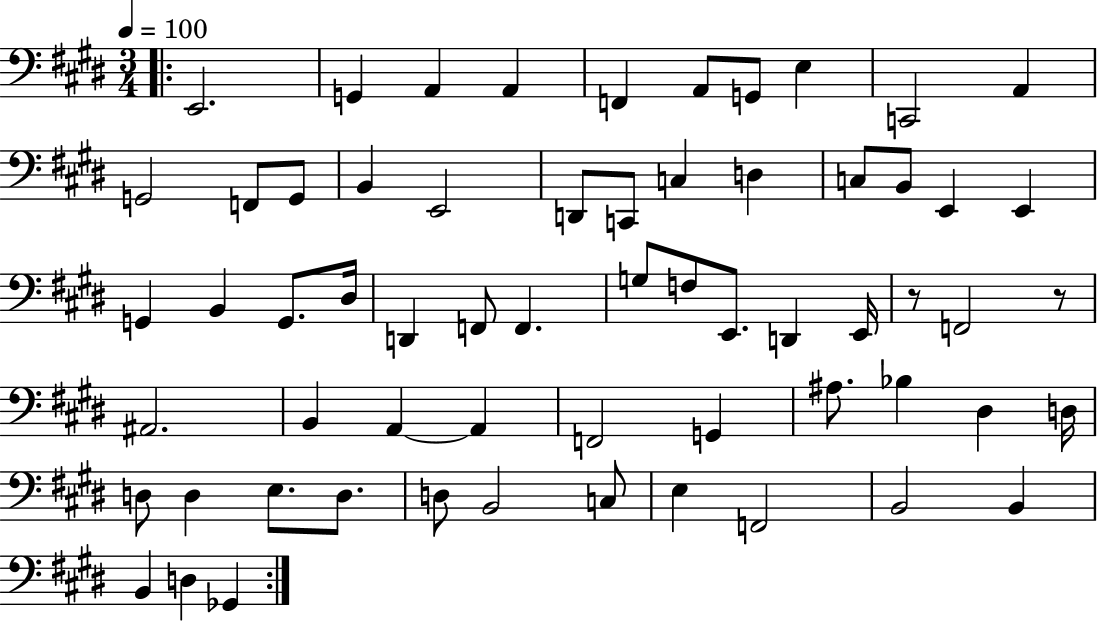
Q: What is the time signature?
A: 3/4